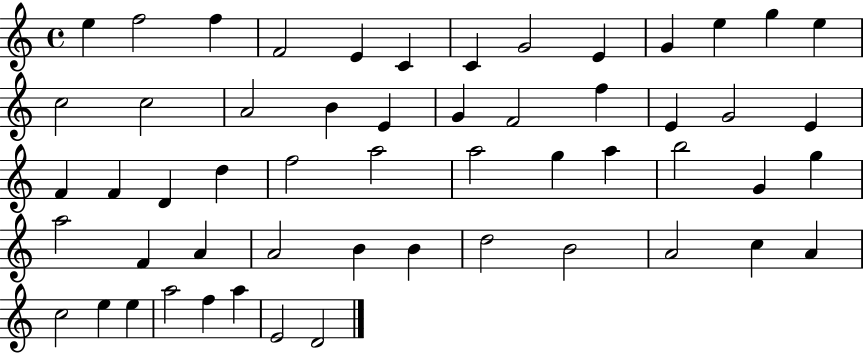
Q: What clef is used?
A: treble